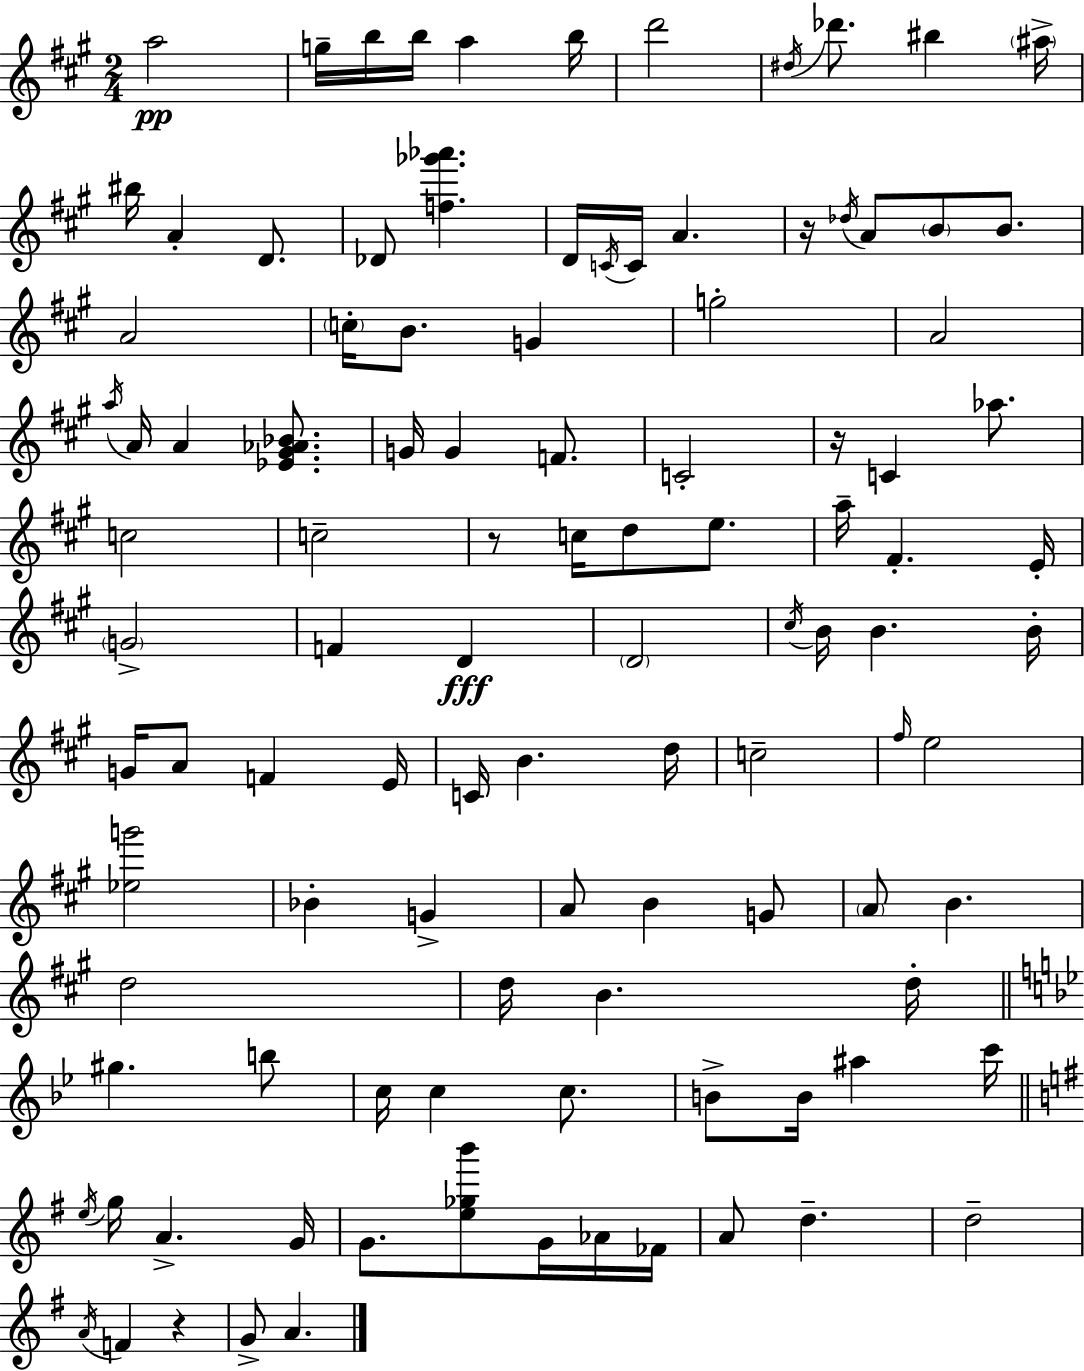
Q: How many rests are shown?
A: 4